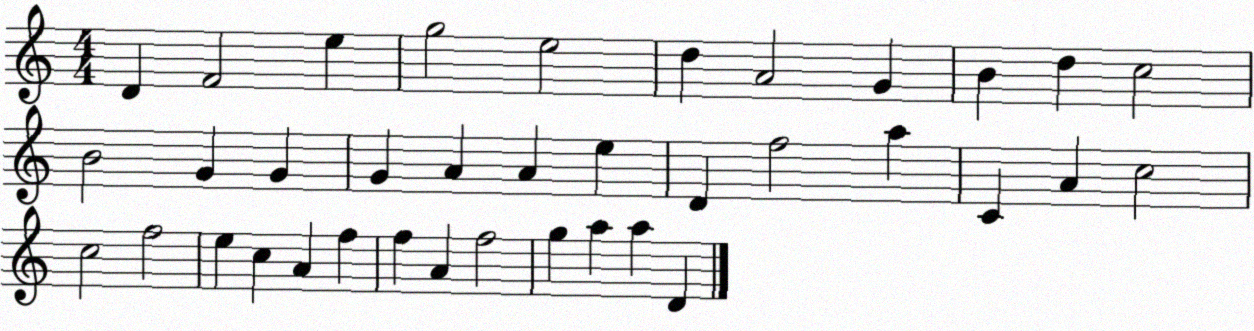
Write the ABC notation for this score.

X:1
T:
M:4/4
L:1/8
K:C
D2 F4 e2 | g4 e4 | d2 A4 G2 | B2 d2 c4 |
B4 G2 G2 | G2 A2 A2 e2 | D2 f4 a2 | C2 A2 c4 |
c4 f4 | e2 c2 A2 f2 | f2 A2 f4 | g2 a2 a2 D2 |]